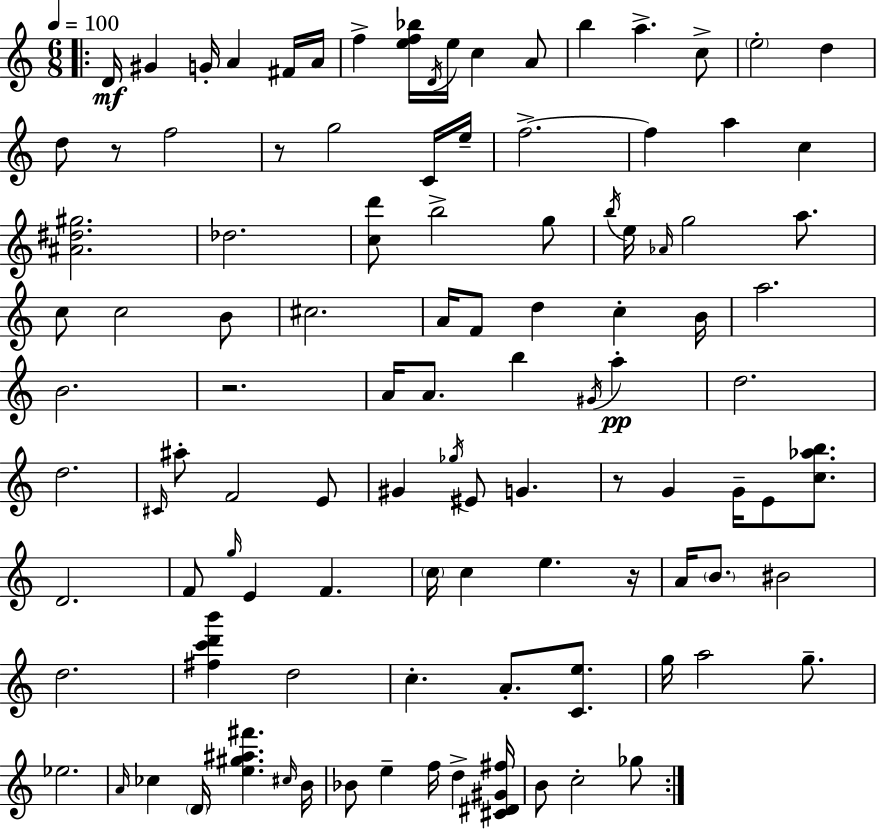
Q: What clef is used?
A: treble